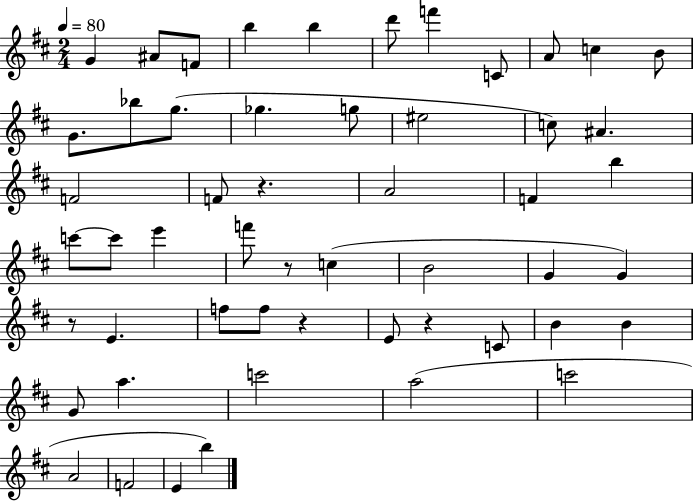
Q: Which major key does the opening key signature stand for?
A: D major